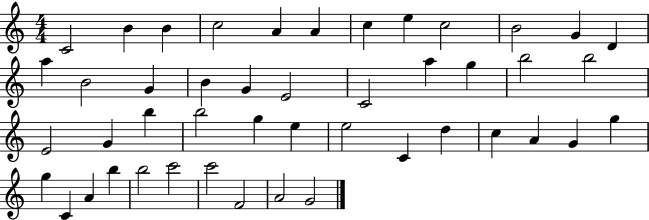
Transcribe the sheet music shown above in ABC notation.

X:1
T:
M:4/4
L:1/8
K:C
C4 B2 B2 | c4 A2 A2 | c2 e2 c4 | B4 G2 D2 |
a2 B4 G2 | B2 G2 E4 | C4 a2 g2 | b4 b4 |
E4 G2 b2 | b4 g2 e2 | e4 C2 d2 | c2 A2 G2 g2 |
g2 C2 A2 b2 | b4 c'4 | c'4 F4 | A4 G4 |]